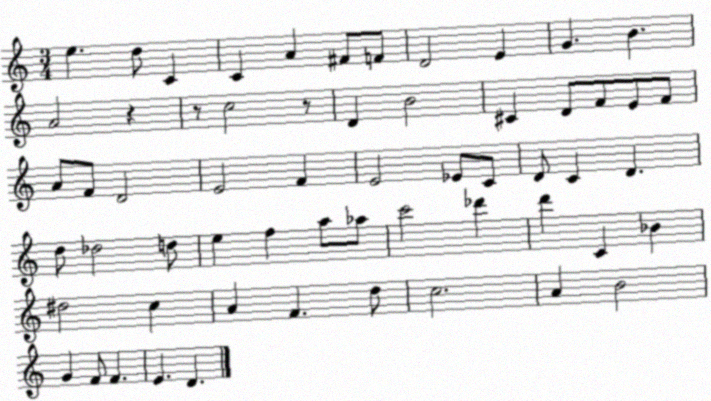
X:1
T:
M:3/4
L:1/8
K:C
e3 d C2 | C2 A2 ^F =F | D4 E2 | G3 B3 |
A4 z2 | z c4 z | D2 B4 | ^C2 D F E F |
A F D4 | E4 F2 | E4 _E C | D C2 D3 |
d _d4 =d | e2 f2 a _a | c'4 _d'2 | d'2 C2 _B2 |
^d4 c2 | A2 F3 d | c6 | A2 B4 |
G2 F F3 | E3 D3 |]